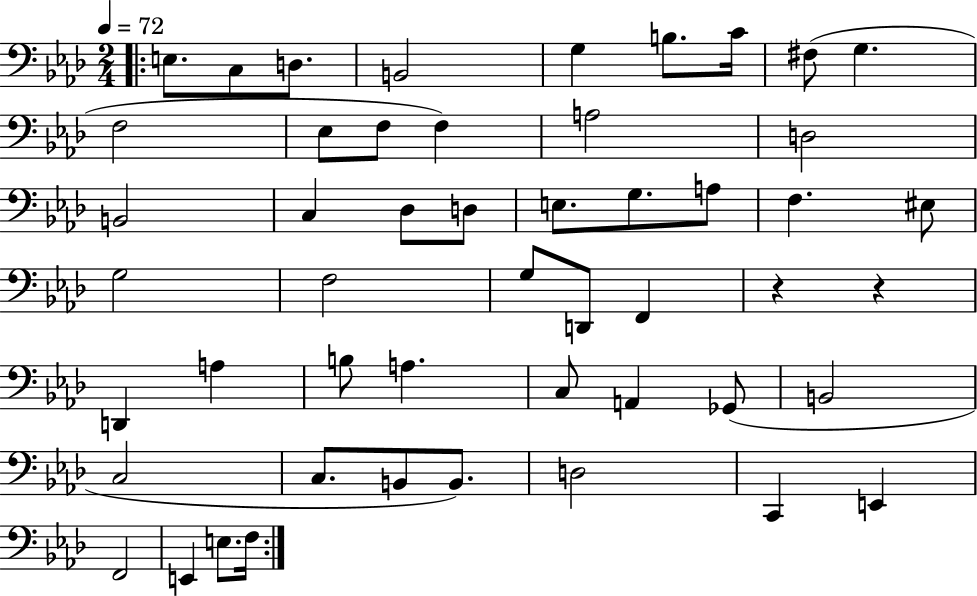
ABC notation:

X:1
T:
M:2/4
L:1/8
Q:1/4=72
K:Ab clef=bass
|: =E,3/2 C, =D,3/2 | =B,,4 | G,2 =B,3/2 C/2 | (^F, G,3 |
F,4 | E, F, F,2) | =A,4 | =D,4 |
=B,,4 | C,2 D, =D, | =E,3/2 G,3/2 =A, | F,3 ^E, |
G,4 | F,4 | G, =D,, F,,2 | z2 z2 |
=D,,2 =A,2 | =B, =A,3 | C, =A,,2 (_G,, | =B,,4 |
C,4 | C,3/2 =B,, =B,,3/2) | =D,4 | C,,2 =E,,2 |
F,,4 | =E,,2 =E,3/2 F,/2 :|